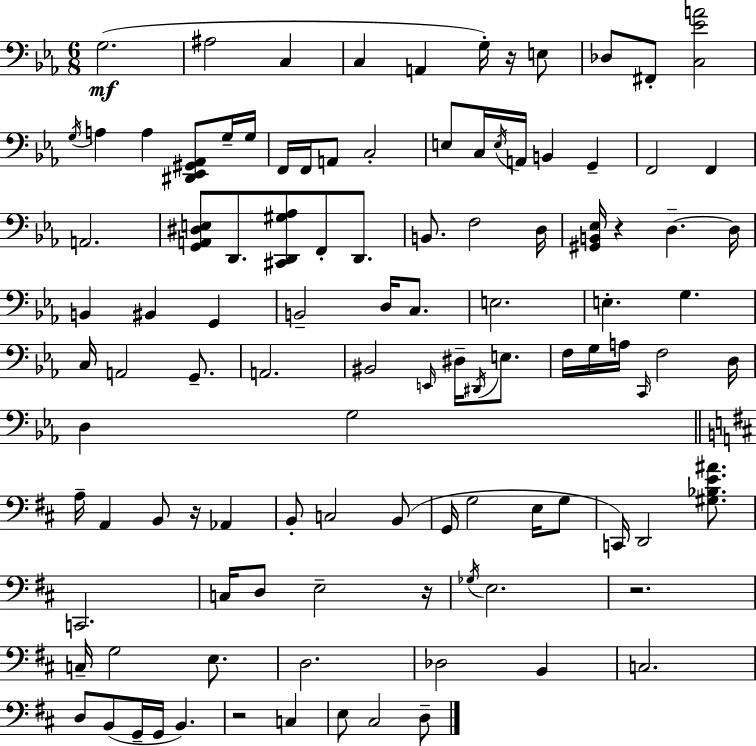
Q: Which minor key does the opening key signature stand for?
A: C minor